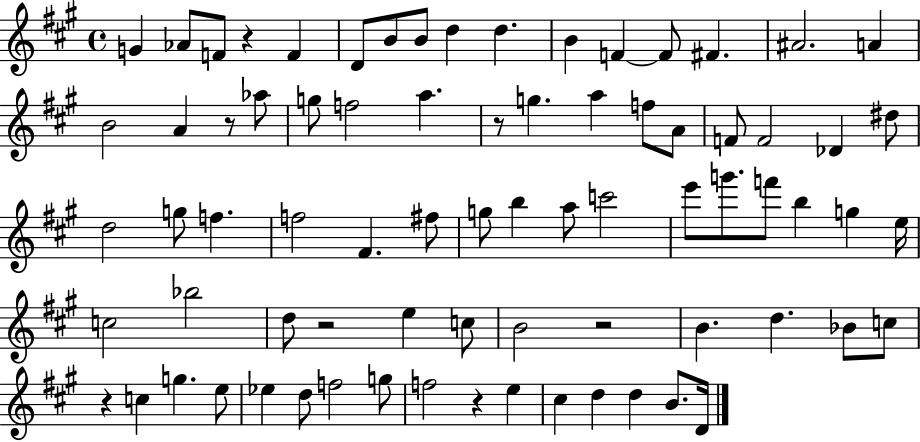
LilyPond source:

{
  \clef treble
  \time 4/4
  \defaultTimeSignature
  \key a \major
  g'4 aes'8 f'8 r4 f'4 | d'8 b'8 b'8 d''4 d''4. | b'4 f'4~ f'8 fis'4. | ais'2. a'4 | \break b'2 a'4 r8 aes''8 | g''8 f''2 a''4. | r8 g''4. a''4 f''8 a'8 | f'8 f'2 des'4 dis''8 | \break d''2 g''8 f''4. | f''2 fis'4. fis''8 | g''8 b''4 a''8 c'''2 | e'''8 g'''8. f'''8 b''4 g''4 e''16 | \break c''2 bes''2 | d''8 r2 e''4 c''8 | b'2 r2 | b'4. d''4. bes'8 c''8 | \break r4 c''4 g''4. e''8 | ees''4 d''8 f''2 g''8 | f''2 r4 e''4 | cis''4 d''4 d''4 b'8. d'16 | \break \bar "|."
}